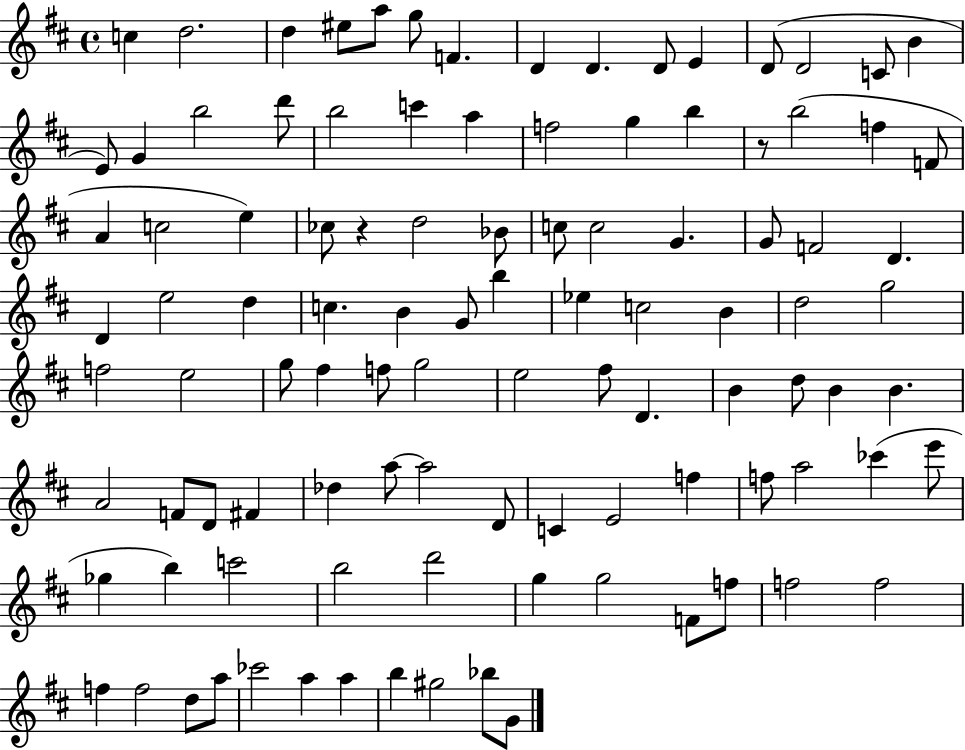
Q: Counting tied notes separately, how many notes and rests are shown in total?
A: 104